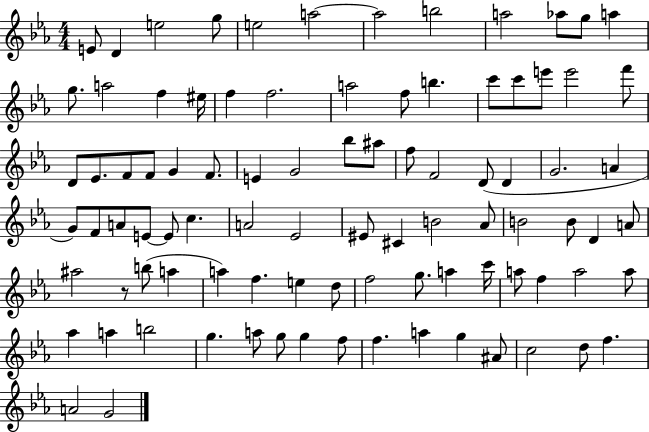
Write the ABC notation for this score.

X:1
T:
M:4/4
L:1/8
K:Eb
=E D2 =e4 g | =e4 =a4- | =a4 =b4 | =a4 _a g =a2 |
g3/2 =a4 f2 ^e/2 | f2 f6 | =a4 f =b3 | c' c' =e' =e'4 f' |
D E3/2 F F G2 F3/2 | =E2 G4 b ^a | f F4 (D D2 | G6 =A2 |
G) F =A =E- =E c3 | =A4 E4 | ^E ^C2 =B4 A | =B4 =B D2 =A |
^a4 z (=b =a2 | =a2) f3 =e2 d | f4 g3/2 =a2 c'/2 | =a f2 =a4 =a |
a2 =a2 =b4 | g3 =a g g2 f | f3 =a2 g2 ^A | c4 d f3 |
=A4 G4 |]